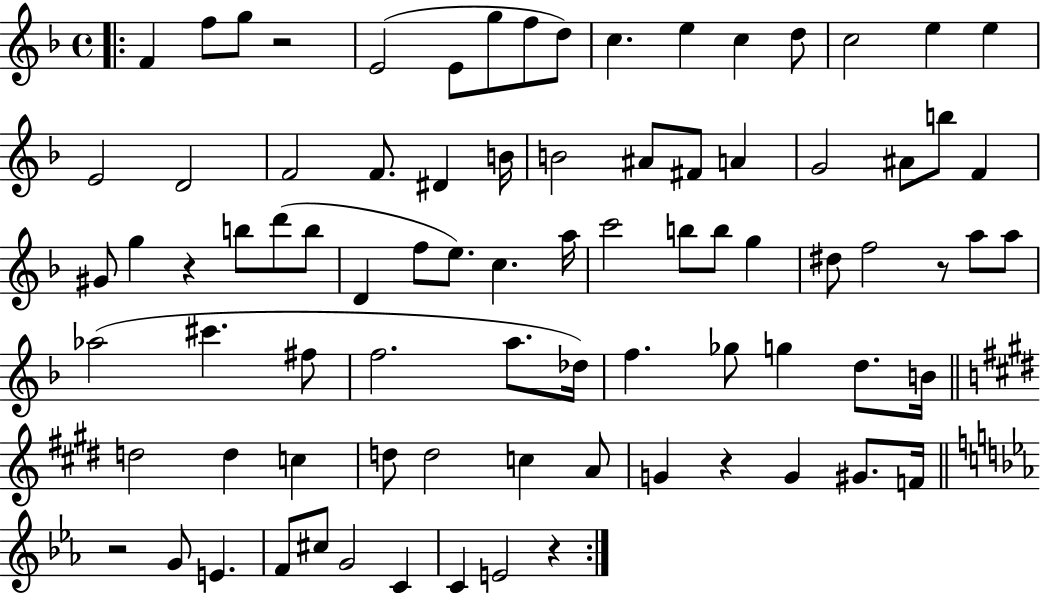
{
  \clef treble
  \time 4/4
  \defaultTimeSignature
  \key f \major
  \repeat volta 2 { \bar ".|:" f'4 f''8 g''8 r2 | e'2( e'8 g''8 f''8 d''8) | c''4. e''4 c''4 d''8 | c''2 e''4 e''4 | \break e'2 d'2 | f'2 f'8. dis'4 b'16 | b'2 ais'8 fis'8 a'4 | g'2 ais'8 b''8 f'4 | \break gis'8 g''4 r4 b''8 d'''8( b''8 | d'4 f''8 e''8.) c''4. a''16 | c'''2 b''8 b''8 g''4 | dis''8 f''2 r8 a''8 a''8 | \break aes''2( cis'''4. fis''8 | f''2. a''8. des''16) | f''4. ges''8 g''4 d''8. b'16 | \bar "||" \break \key e \major d''2 d''4 c''4 | d''8 d''2 c''4 a'8 | g'4 r4 g'4 gis'8. f'16 | \bar "||" \break \key c \minor r2 g'8 e'4. | f'8 cis''8 g'2 c'4 | c'4 e'2 r4 | }
}